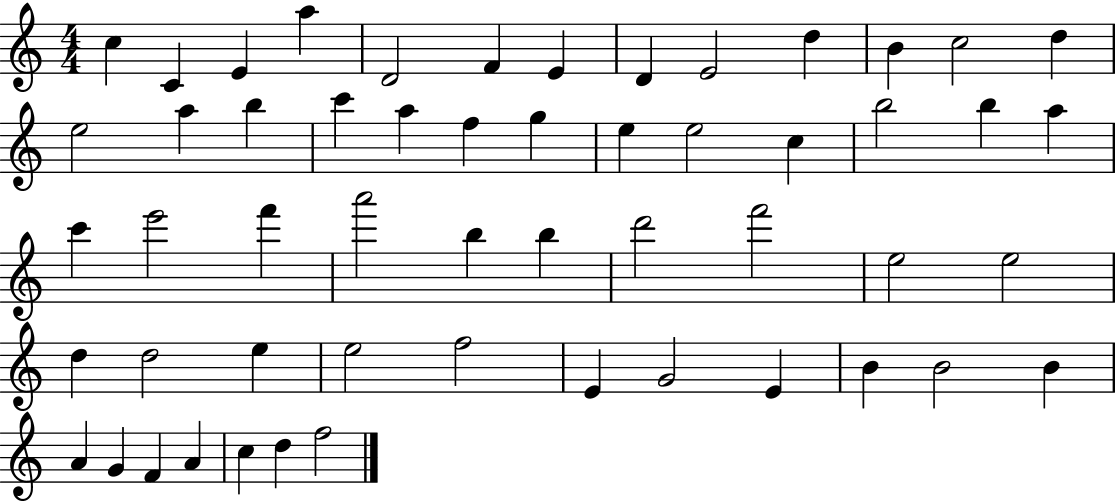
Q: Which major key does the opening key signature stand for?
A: C major